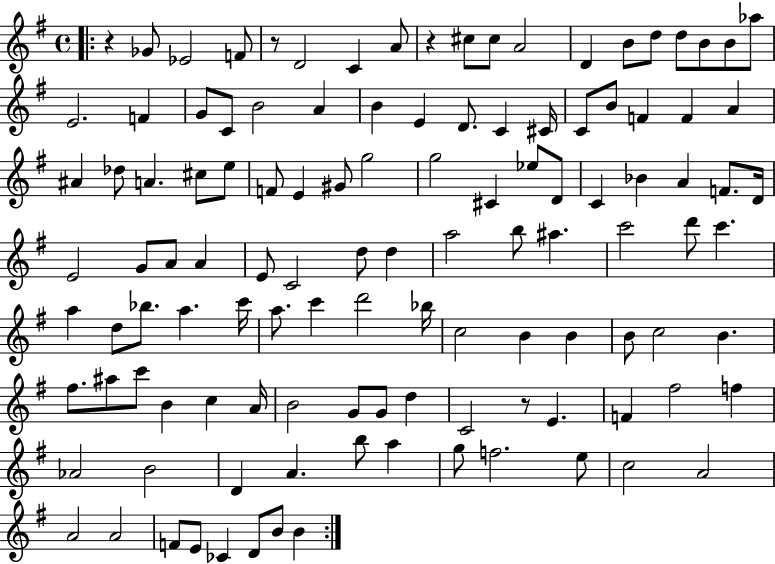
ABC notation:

X:1
T:
M:C
L:1/8
K:G
|: z2 _G _E4 =F | z D4 C2 A | z2 ^c ^c A4 | D2 B d d B B _a |
E6 =F2 | G C B4 A2 | B2 E2 D3/2 C2 ^C/2 | C B =F2 =F2 A2 |
^A2 _d =A3 ^c e | =F E2 ^G =g4 | g4 ^C2 _e D | C2 _B2 A2 =F3/2 D/2 |
E4 G A A2 | E C4 d d2 | a4 b ^a3 | c'4 d' c'3 |
a2 d _b3/2 a3 c'/2 | a3/2 c'2 d'4 _b/2 | c4 B2 B2 | B c4 B3 |
f3/2 ^a c' B2 c2 =A/2 | B4 G G d2 | C4 z E3 | =F2 ^f4 =f2 |
_A4 B4 | D2 A3 b a2 | g =f6 e | c4 A4 |
A4 A4 | =F E _C2 D B B2 :|